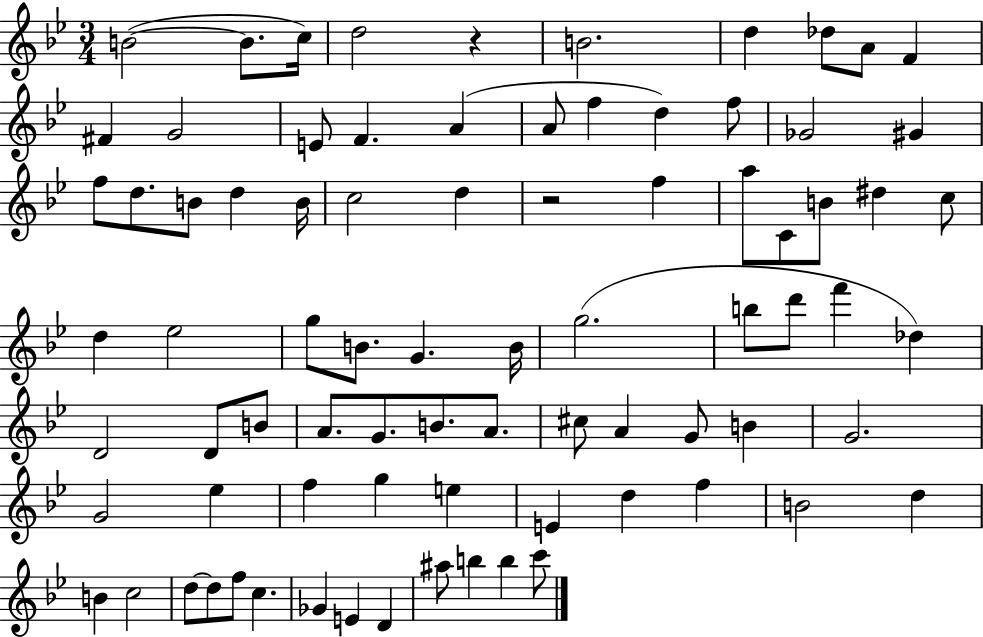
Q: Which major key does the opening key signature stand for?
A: Bb major